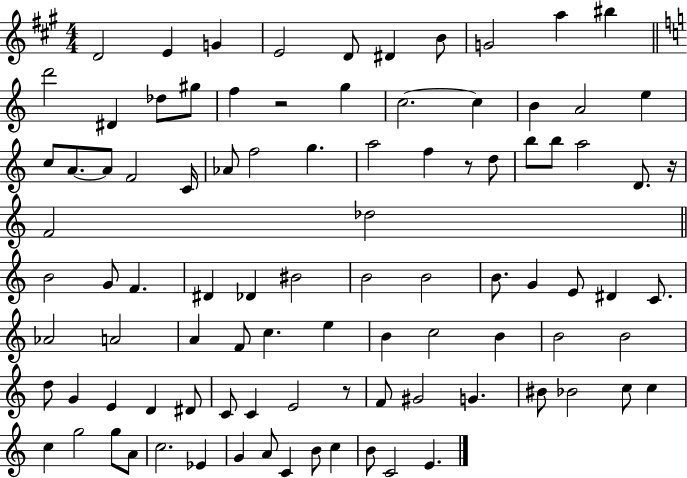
X:1
T:
M:4/4
L:1/8
K:A
D4 E2 =G2 | E4 D ^D2 B | =G4 a2 ^b2 ||
K:C
d'4 ^D2 _d ^g | f2 z4 g2 | c6- c2 | B2 A4 e2 |
c A3/2- A F4 C/2 | _A f4 g3 | a4 f2 z d | b b a4 D3/2 z/2 |
F4 _d4 ||
K:Am
B4 G F3 | ^D2 _D2 ^B4 | B4 B4 | B3/2 G2 E ^D2 C3/2 |
_A4 =A4 | A2 F c3 e2 | B2 c4 B2 | B4 B4 |
d G2 E2 D2 ^D | C C2 E4 z | F ^G4 =G3 | ^B _B4 c c2 |
c2 g4 g A | c6 _E2 | G2 A C2 B c2 | B C4 E3 |]